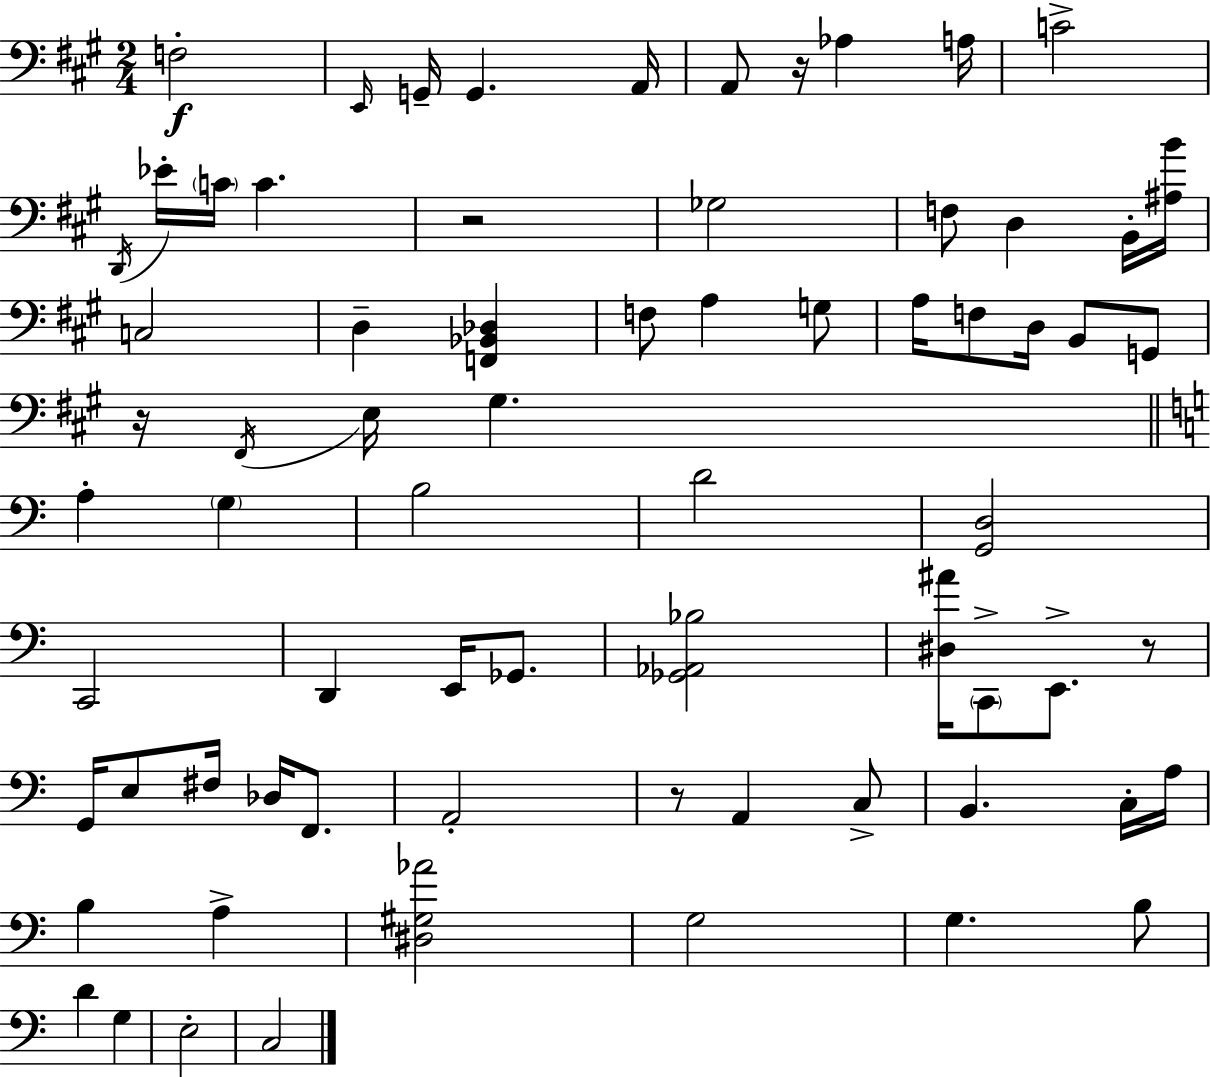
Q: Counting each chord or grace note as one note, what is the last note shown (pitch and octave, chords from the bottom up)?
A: C3